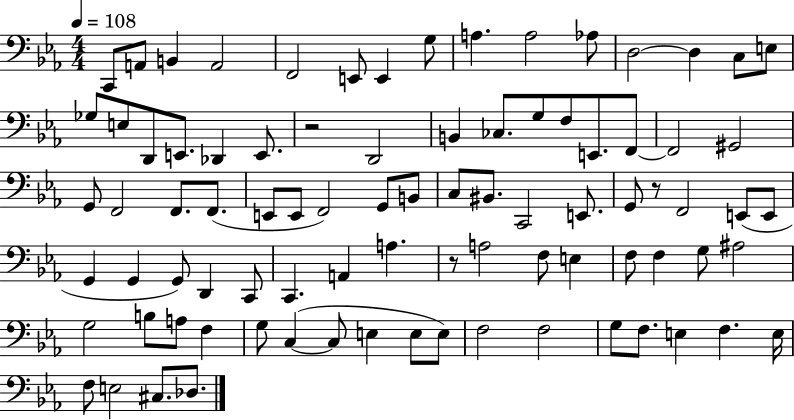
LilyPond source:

{
  \clef bass
  \numericTimeSignature
  \time 4/4
  \key ees \major
  \tempo 4 = 108
  c,8 a,8 b,4 a,2 | f,2 e,8 e,4 g8 | a4. a2 aes8 | d2~ d4 c8 e8 | \break ges8 e8 d,8 e,8. des,4 e,8. | r2 d,2 | b,4 ces8. g8 f8 e,8. f,8~ | f,2 gis,2 | \break g,8 f,2 f,8. f,8.( | e,8 e,8 f,2) g,8 b,8 | c8 bis,8. c,2 e,8. | g,8 r8 f,2 e,8( e,8 | \break g,4 g,4 g,8) d,4 c,8 | c,4. a,4 a4. | r8 a2 f8 e4 | f8 f4 g8 ais2 | \break g2 b8 a8 f4 | g8 c4~( c8 e4 e8 e8) | f2 f2 | g8 f8. e4 f4. e16 | \break f8 e2 cis8. des8. | \bar "|."
}